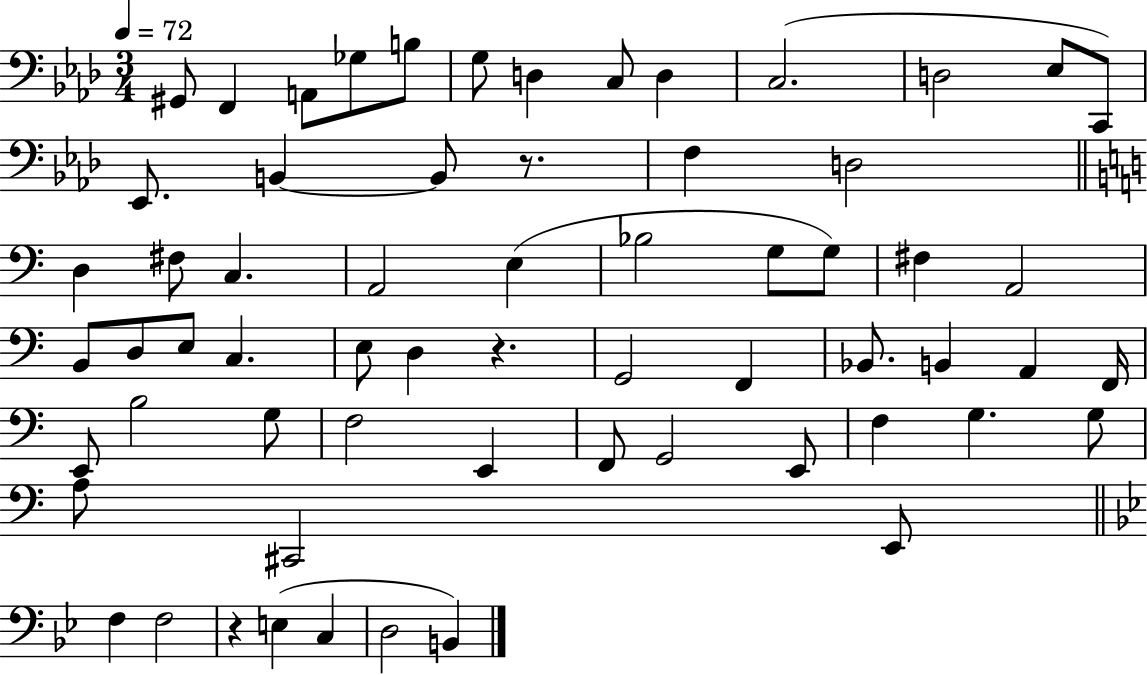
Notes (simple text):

G#2/e F2/q A2/e Gb3/e B3/e G3/e D3/q C3/e D3/q C3/h. D3/h Eb3/e C2/e Eb2/e. B2/q B2/e R/e. F3/q D3/h D3/q F#3/e C3/q. A2/h E3/q Bb3/h G3/e G3/e F#3/q A2/h B2/e D3/e E3/e C3/q. E3/e D3/q R/q. G2/h F2/q Bb2/e. B2/q A2/q F2/s E2/e B3/h G3/e F3/h E2/q F2/e G2/h E2/e F3/q G3/q. G3/e A3/e C#2/h E2/e F3/q F3/h R/q E3/q C3/q D3/h B2/q